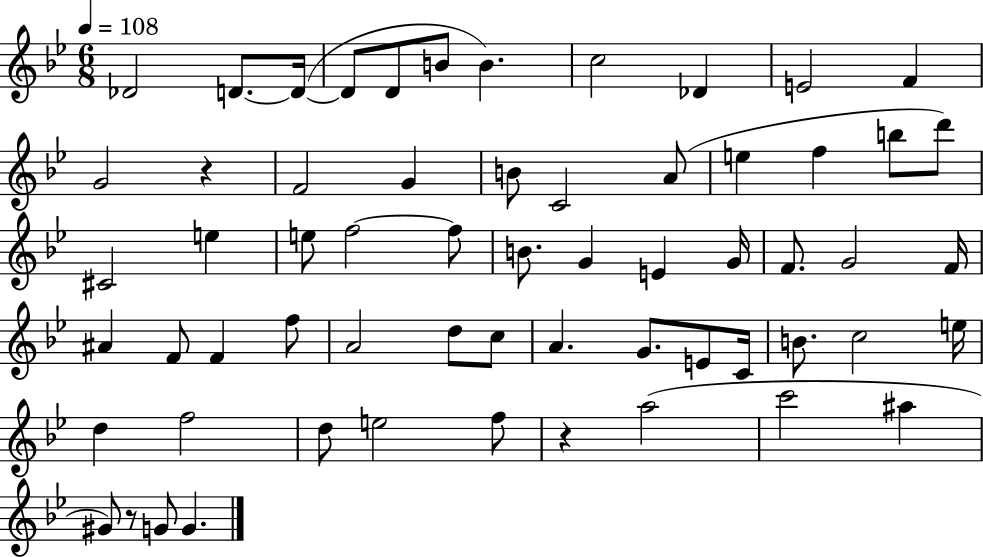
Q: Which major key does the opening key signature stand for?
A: Bb major